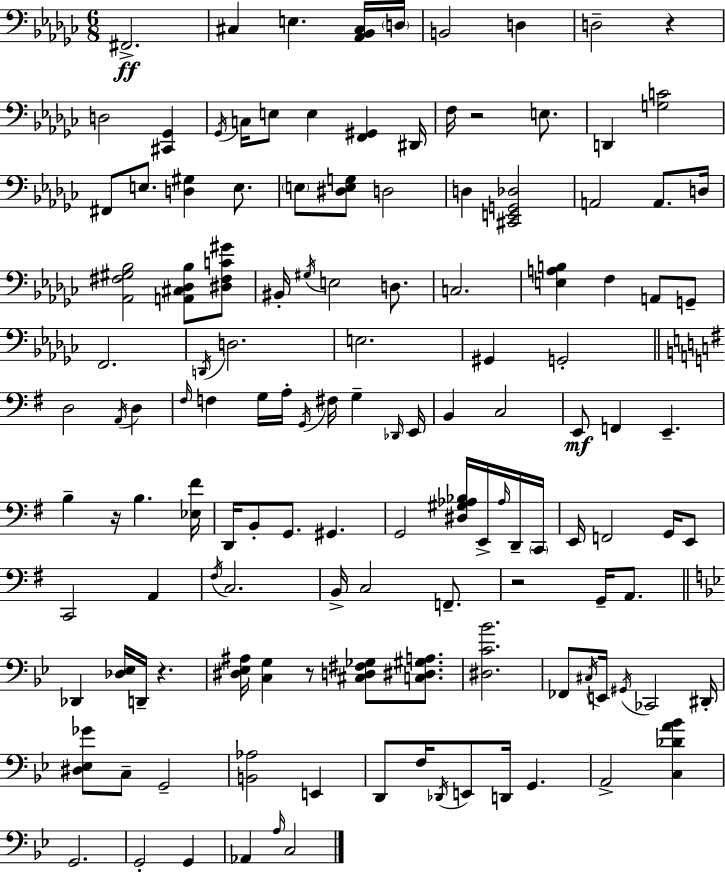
{
  \clef bass
  \numericTimeSignature
  \time 6/8
  \key ees \minor
  fis,2.->\ff | cis4 e4. <aes, bes, cis>16 \parenthesize d16 | b,2 d4 | d2-- r4 | \break d2 <cis, ges,>4 | \acciaccatura { ges,16 } c16 e8 e4 <f, gis,>4 dis,16 | f16 r2 e8. | d,4 <g c'>2 | \break fis,8 e8. <d gis>4 e8. | \parenthesize e8 <dis e g>8 d2 | d4 <cis, e, g, des>2 | a,2 a,8. d16 | \break <aes, fis gis bes>2 <a, cis des bes>8 <dis fis c' gis'>8 | bis,16-. \acciaccatura { gis16 } e2 d8. | c2. | <e a b>4 f4 a,8 g,8-- | \break f,2. | \acciaccatura { d,16 } d2. | e2. | gis,4 g,2-. | \break \bar "||" \break \key g \major d2 \acciaccatura { a,16 } d4 | \grace { fis16 } f4 g16 a16-. \acciaccatura { g,16 } fis16 g4-- \grace { des,16 } e,16 | b,4 c2 | e,8\mf f,4 e,4.-- | \break b4-- r16 b4. <ees fis'>16 | d,16 b,8-. g,8. gis,4. | g,2 <dis gis aes bes>16 e,16-> \grace { aes16 } d,16-- \parenthesize c,16 | e,16 f,2 g,16 e,8 | \break c,2 a,4 | \acciaccatura { fis16 } c2. | b,16-> c2 f,8.-- | r2 g,16-- a,8. | \break \bar "||" \break \key bes \major des,4 <des ees>16 d,16-- r4. | <dis ees ais>16 <c g>4 r8 <cis d fis ges>8 <c dis gis a>8. | <dis c' bes'>2. | fes,8 \acciaccatura { cis16 } e,16 \acciaccatura { gis,16 } ces,2 dis,16-. | \break <dis ees ges'>8 c8-- g,2-- | <b, aes>2 e,4 | d,8 f16 \acciaccatura { des,16 } e,8 d,16 g,4. | a,2-> <c des' a' bes'>4 | \break g,2. | g,2-. g,4 | aes,4 \grace { a16 } c2 | \bar "|."
}